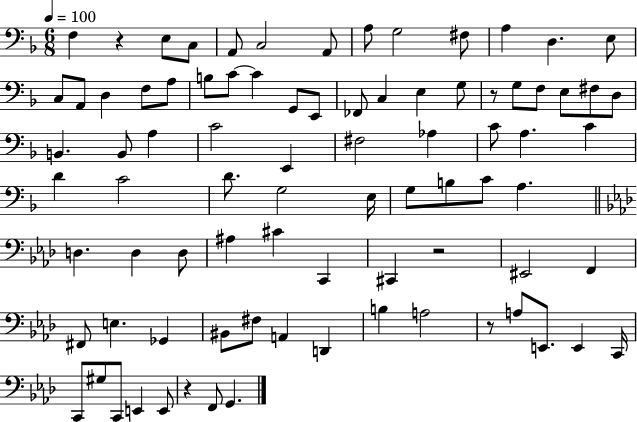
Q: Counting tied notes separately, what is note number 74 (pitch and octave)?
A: G#3